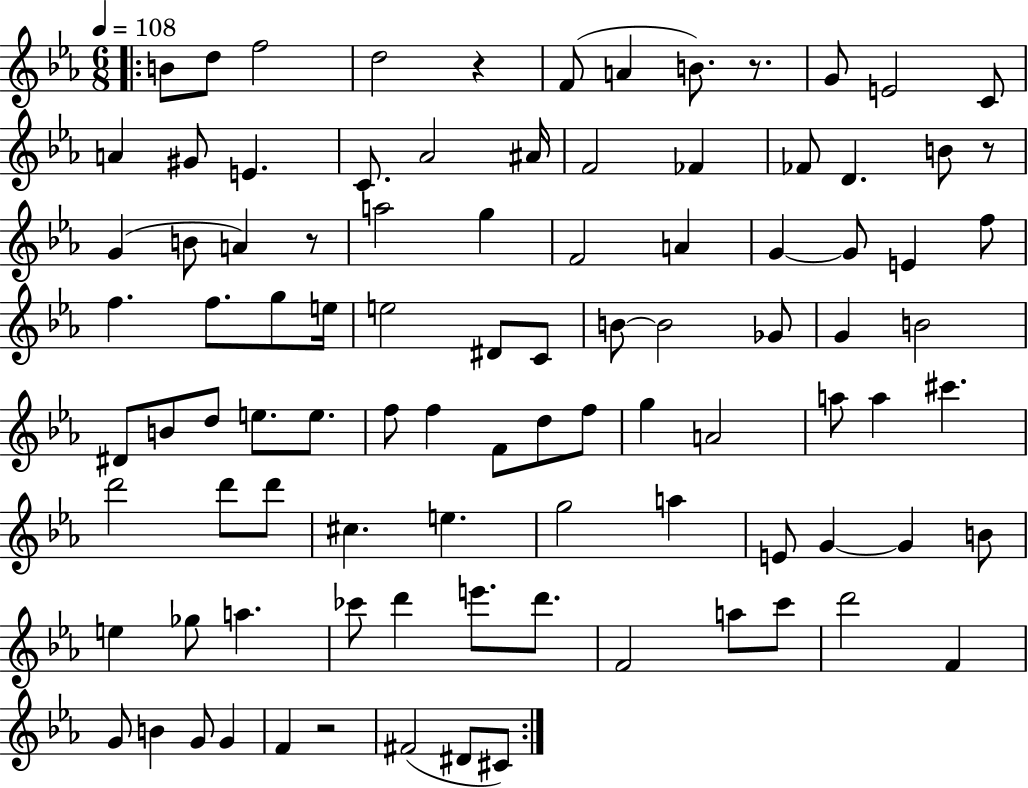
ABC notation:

X:1
T:
M:6/8
L:1/8
Q:1/4=108
K:Eb
|: =B d f4 | d4 z2 | (F =A2 =B3/2) z3/2 | G =E4 C |
=A2 ^G =E3 | C3/2 A4 ^A/2 | F4 _F2 | _F D3 =B z |
(G2 =B =A2) z | =a4 g2 | F4 =A2 | G2- G =E2 f |
f3 f3/2 g =e/2 | =e4 ^D C | =B- =B4 _G | G2 =B4 |
^D =B =d =e3/2 =e3/2 | f f2 F d f | g2 =A4 | =a =a2 ^c'3 |
d'4 d' d' | ^c3 =e3 | g4 =a2 | =E G2- G2 =B |
=e2 _g =a3 | _c' d'2 =e'3/2 d'3/2 | F4 =a c' | d'4 F2 |
G =B2 G G2 | F2 z4 | (^F4 ^D ^C) :|